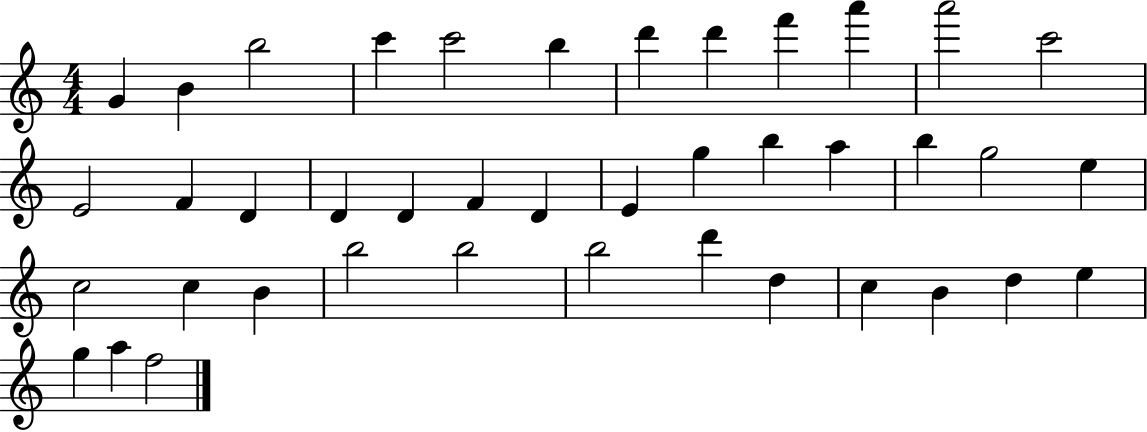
G4/q B4/q B5/h C6/q C6/h B5/q D6/q D6/q F6/q A6/q A6/h C6/h E4/h F4/q D4/q D4/q D4/q F4/q D4/q E4/q G5/q B5/q A5/q B5/q G5/h E5/q C5/h C5/q B4/q B5/h B5/h B5/h D6/q D5/q C5/q B4/q D5/q E5/q G5/q A5/q F5/h